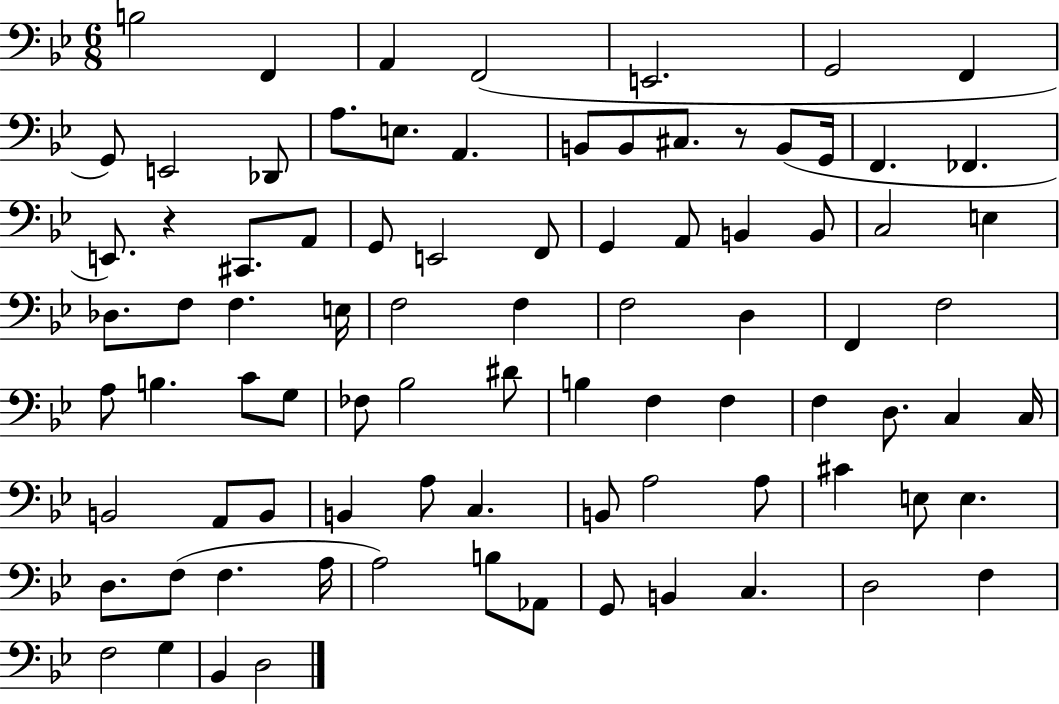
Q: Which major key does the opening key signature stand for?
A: Bb major